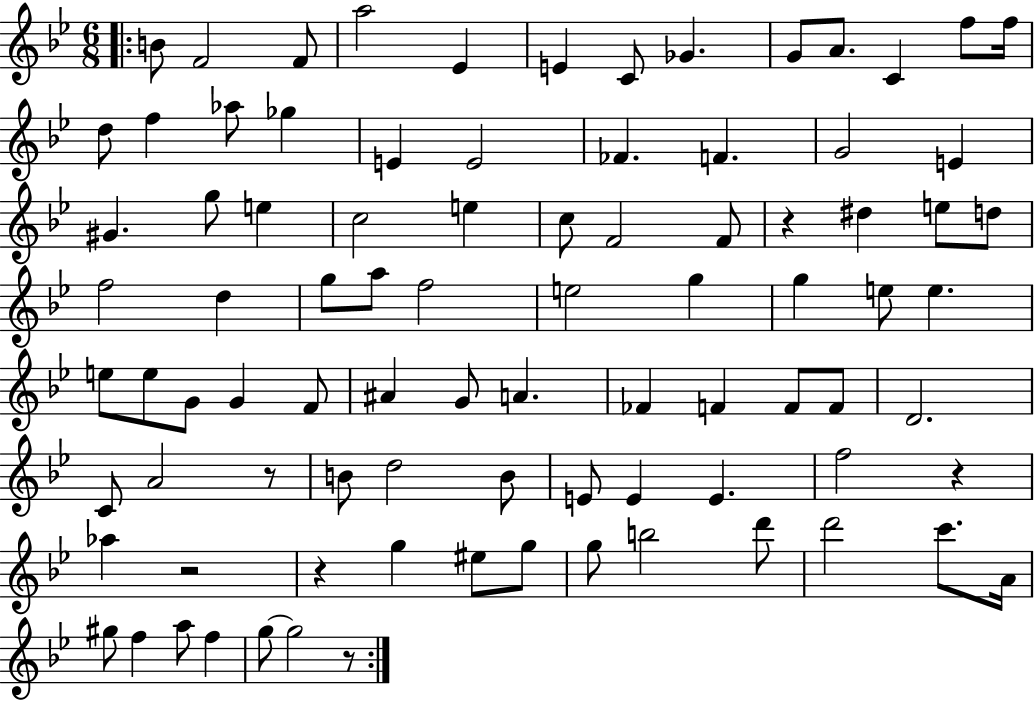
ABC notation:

X:1
T:
M:6/8
L:1/8
K:Bb
|: =B F4 F | a4 E2 | =E2 C _G3 | G A3/2 C2 f f/2 |
d f2 _a _g2 | =E2 =E4 | _F3 =F3 | G4 =E2 |
^G3 =g =e2 | c4 =e2 | c F4 F | z2 ^d2 =e =d |
f4 d2 | g a f4 | =e4 g2 | g2 =e =e3 |
=e =e G G2 F | ^A2 G =A3 | _F2 =F2 =F =F | D6 |
C A4 z | =B d4 =B | =E =E2 =E3 | f4 z2 |
_a2 z4 | z2 g2 ^e g | g =b4 d' | d'4 c'3/2 A/2 |
^g f2 a f2 | g- g4 z :|